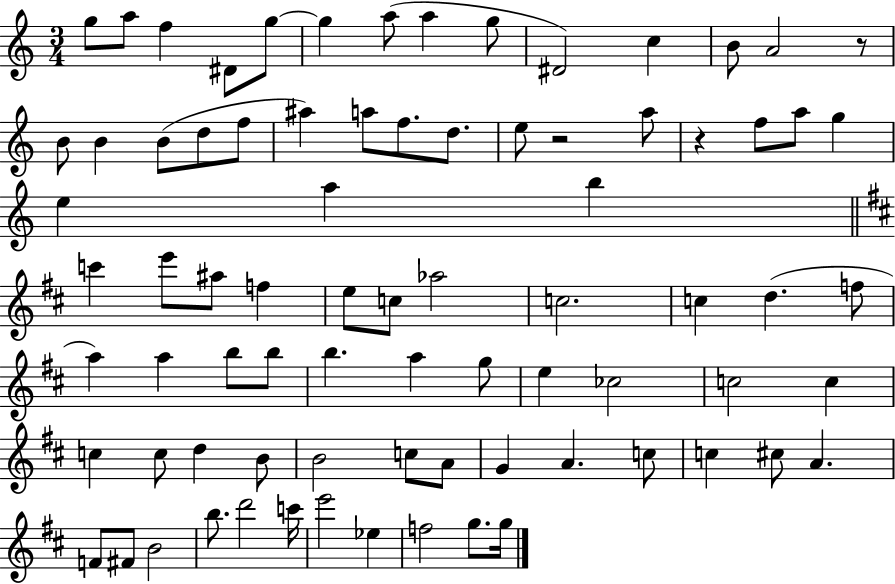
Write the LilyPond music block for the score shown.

{
  \clef treble
  \numericTimeSignature
  \time 3/4
  \key c \major
  g''8 a''8 f''4 dis'8 g''8~ | g''4 a''8( a''4 g''8 | dis'2) c''4 | b'8 a'2 r8 | \break b'8 b'4 b'8( d''8 f''8 | ais''4) a''8 f''8. d''8. | e''8 r2 a''8 | r4 f''8 a''8 g''4 | \break e''4 a''4 b''4 | \bar "||" \break \key b \minor c'''4 e'''8 ais''8 f''4 | e''8 c''8 aes''2 | c''2. | c''4 d''4.( f''8 | \break a''4) a''4 b''8 b''8 | b''4. a''4 g''8 | e''4 ces''2 | c''2 c''4 | \break c''4 c''8 d''4 b'8 | b'2 c''8 a'8 | g'4 a'4. c''8 | c''4 cis''8 a'4. | \break f'8 fis'8 b'2 | b''8. d'''2 c'''16 | e'''2 ees''4 | f''2 g''8. g''16 | \break \bar "|."
}